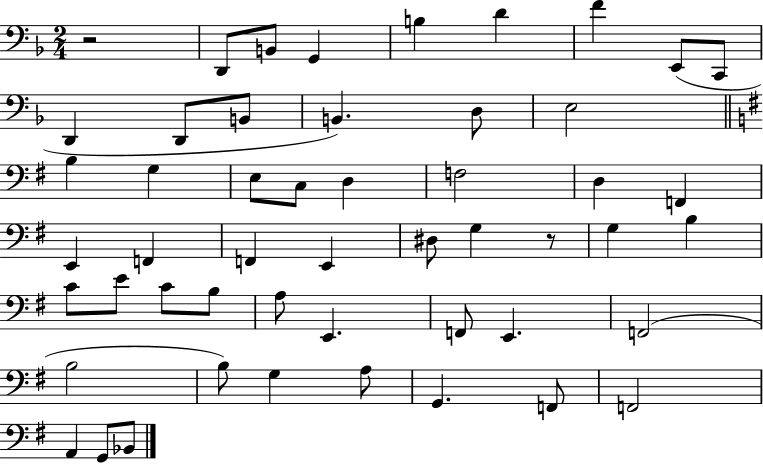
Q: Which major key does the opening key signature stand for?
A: F major